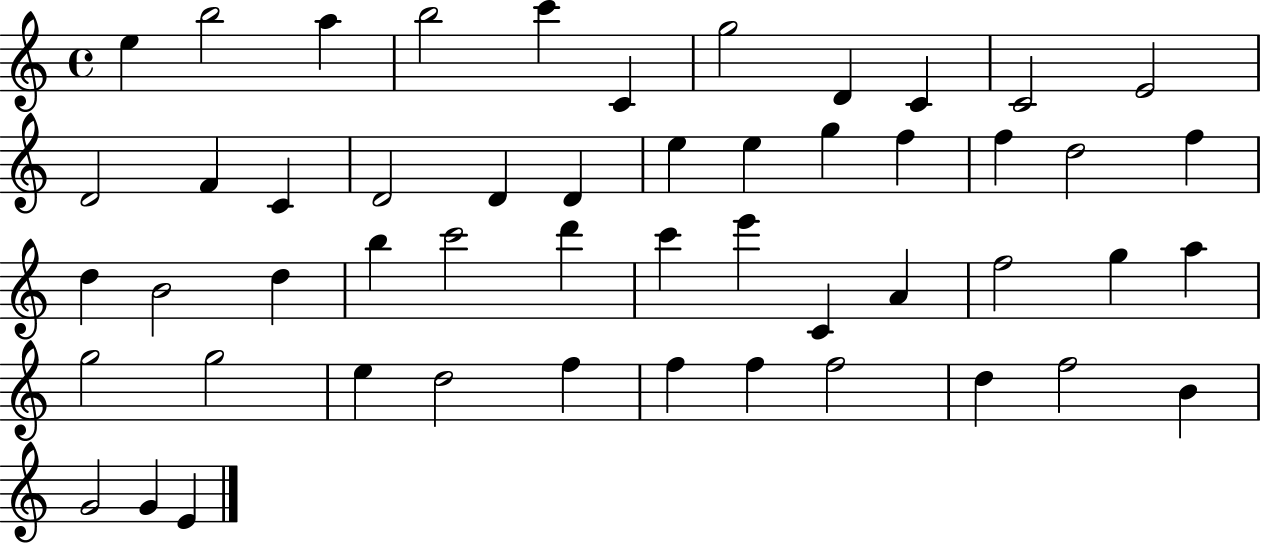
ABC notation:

X:1
T:
M:C
L:1/8
K:C
e2 b4 a2 | b4 c'2 C2 | g4 D2 C2 | C4 E4 |
D4 F2 C2 | D4 D2 D2 | e2 e2 g2 f2 | f2 d4 f2 |
d2 B4 d2 | b2 c'4 d'2 | c'2 e'2 C2 A2 | f4 g2 a2 |
g4 g4 | e2 d4 f2 | f2 f2 f4 | d2 f4 B2 |
G4 G2 E2 |]